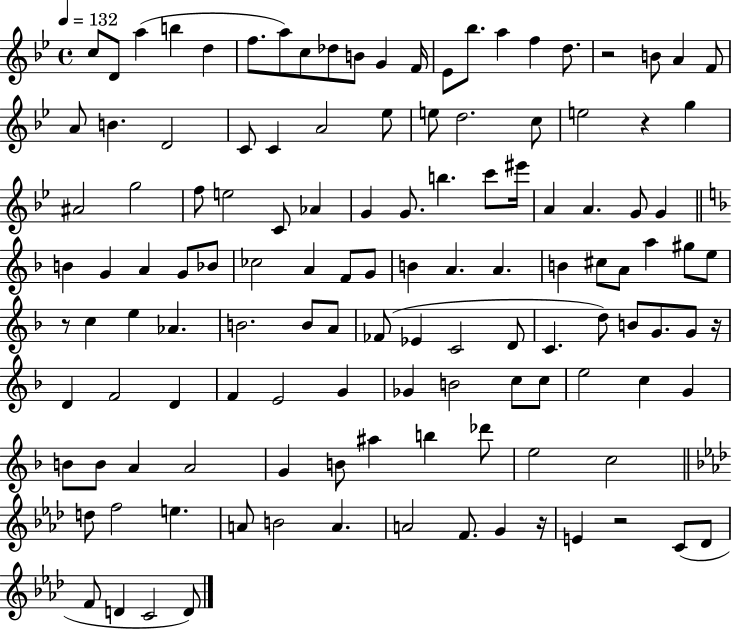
C5/e D4/e A5/q B5/q D5/q F5/e. A5/e C5/e Db5/e B4/e G4/q F4/s Eb4/e Bb5/e. A5/q F5/q D5/e. R/h B4/e A4/q F4/e A4/e B4/q. D4/h C4/e C4/q A4/h Eb5/e E5/e D5/h. C5/e E5/h R/q G5/q A#4/h G5/h F5/e E5/h C4/e Ab4/q G4/q G4/e. B5/q. C6/e E#6/s A4/q A4/q. G4/e G4/q B4/q G4/q A4/q G4/e Bb4/e Cb5/h A4/q F4/e G4/e B4/q A4/q. A4/q. B4/q C#5/e A4/e A5/q G#5/e E5/e R/e C5/q E5/q Ab4/q. B4/h. B4/e A4/e Fb4/e Eb4/q C4/h D4/e C4/q. D5/e B4/e G4/e. G4/e R/s D4/q F4/h D4/q F4/q E4/h G4/q Gb4/q B4/h C5/e C5/e E5/h C5/q G4/q B4/e B4/e A4/q A4/h G4/q B4/e A#5/q B5/q Db6/e E5/h C5/h D5/e F5/h E5/q. A4/e B4/h A4/q. A4/h F4/e. G4/q R/s E4/q R/h C4/e Db4/e F4/e D4/q C4/h D4/e